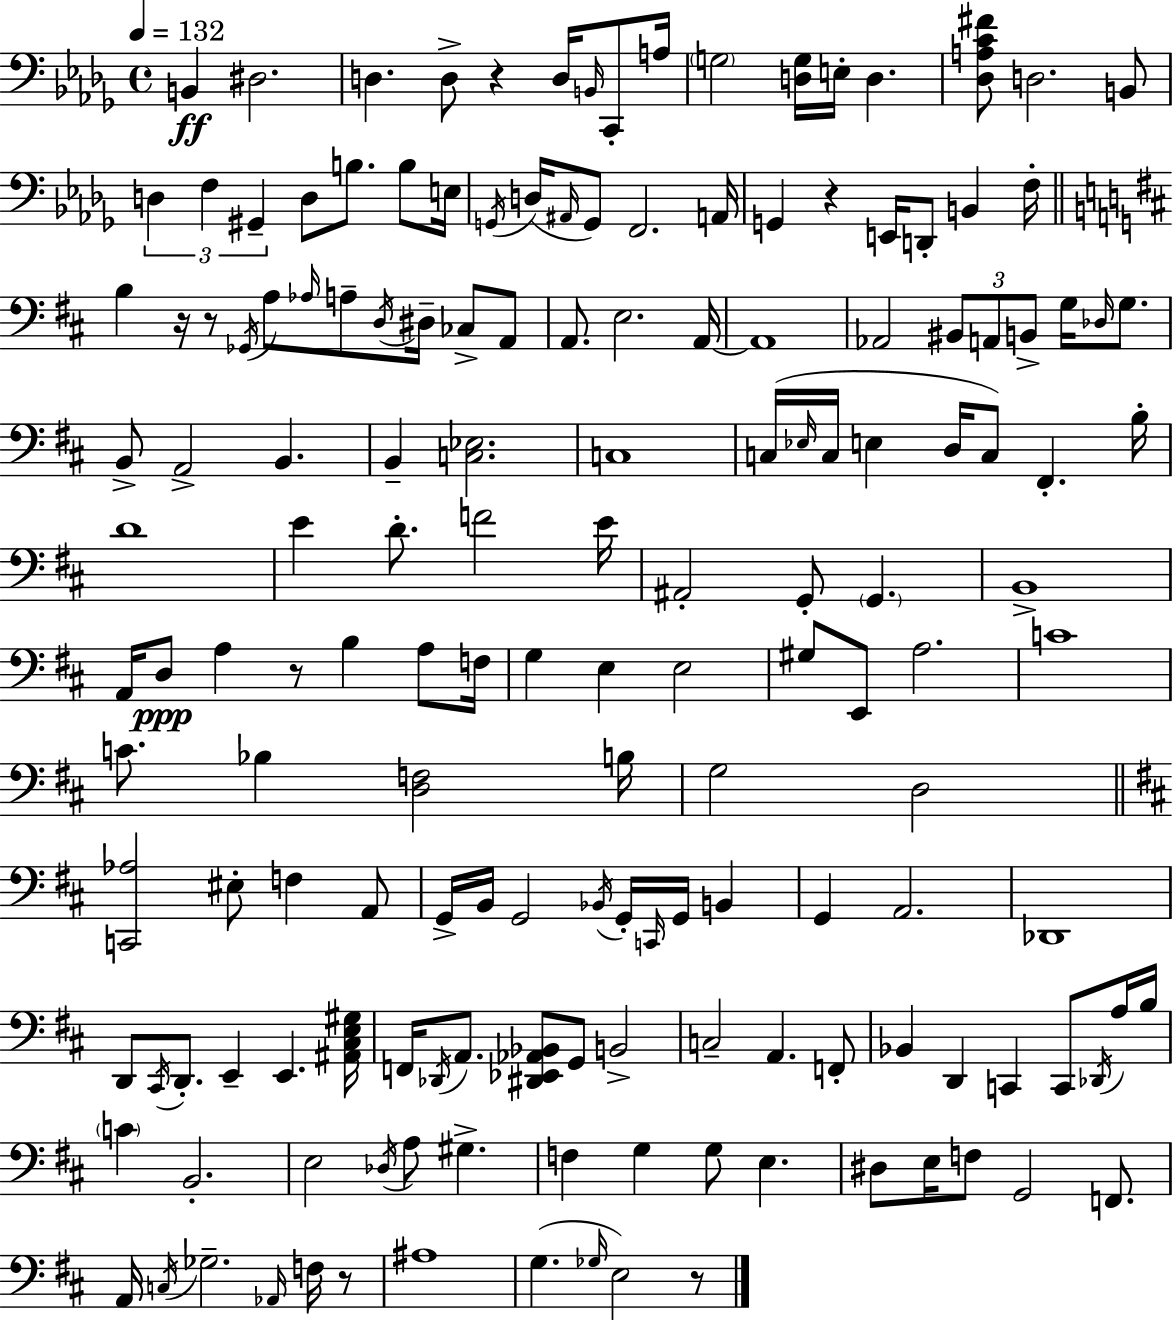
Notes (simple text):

B2/q D#3/h. D3/q. D3/e R/q D3/s {B2/s} C2/e A3/s G3/h [D3,G3]/s E3/s D3/q. [Db3,A3,C4,F#4]/e D3/h. B2/e 3(D3/q F3/q G#2/q) D3/e B3/e. B3/e E3/s {G2/s} D3/s {A#2/s} G2/e F2/h. A2/s G2/q R/q E2/s D2/e B2/q F3/s B3/q R/s R/e {Gb2/s} A3/e {Ab3/s} A3/e {D3/s} D#3/s Cb3/e A2/e A2/e. E3/h. A2/s A2/w Ab2/h 3(B#2/e A2/e B2/e) G3/s {Db3/s} G3/e. B2/e A2/h B2/q. B2/q [C3,Eb3]/h. C3/w C3/s {Eb3/s} C3/s E3/q D3/s C3/e F#2/q. B3/s D4/w E4/q D4/e. F4/h E4/s A#2/h G2/e G2/q. B2/w A2/s D3/e A3/q R/e B3/q A3/e F3/s G3/q E3/q E3/h G#3/e E2/e A3/h. C4/w C4/e. Bb3/q [D3,F3]/h B3/s G3/h D3/h [C2,Ab3]/h E#3/e F3/q A2/e G2/s B2/s G2/h {Bb2/s} G2/s {C2/s} G2/s B2/q G2/q A2/h. Db2/w D2/e {C#2/s} D2/e. E2/q E2/q. [A#2,C#3,E3,G#3]/s F2/s {Db2/s} A2/e. [D#2,Eb2,Ab2,Bb2]/e G2/e B2/h C3/h A2/q. F2/e Bb2/q D2/q C2/q C2/e {Db2/s} A3/s B3/s C4/q B2/h. E3/h {Db3/s} A3/e G#3/q. F3/q G3/q G3/e E3/q. D#3/e E3/s F3/e G2/h F2/e. A2/s {C3/s} Gb3/h. {Ab2/s} F3/s R/e A#3/w G3/q. {Gb3/s} E3/h R/e